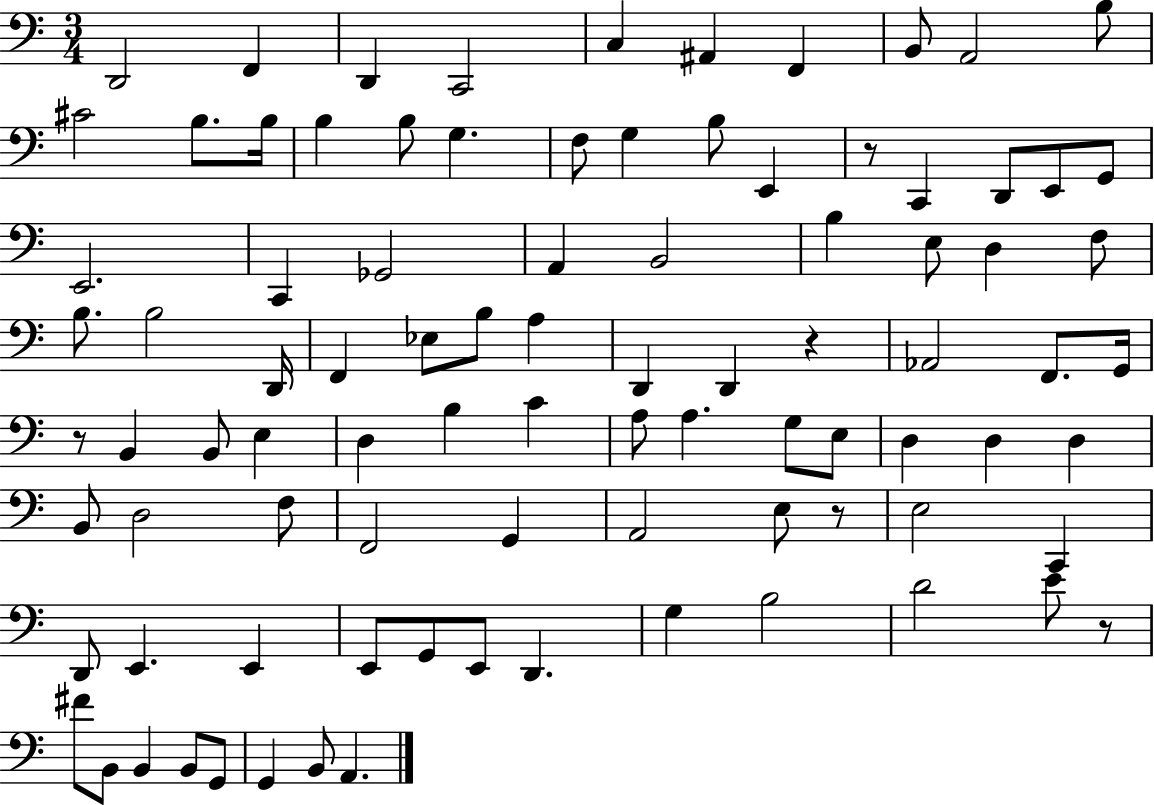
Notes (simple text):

D2/h F2/q D2/q C2/h C3/q A#2/q F2/q B2/e A2/h B3/e C#4/h B3/e. B3/s B3/q B3/e G3/q. F3/e G3/q B3/e E2/q R/e C2/q D2/e E2/e G2/e E2/h. C2/q Gb2/h A2/q B2/h B3/q E3/e D3/q F3/e B3/e. B3/h D2/s F2/q Eb3/e B3/e A3/q D2/q D2/q R/q Ab2/h F2/e. G2/s R/e B2/q B2/e E3/q D3/q B3/q C4/q A3/e A3/q. G3/e E3/e D3/q D3/q D3/q B2/e D3/h F3/e F2/h G2/q A2/h E3/e R/e E3/h C2/q D2/e E2/q. E2/q E2/e G2/e E2/e D2/q. G3/q B3/h D4/h E4/e R/e F#4/e B2/e B2/q B2/e G2/e G2/q B2/e A2/q.